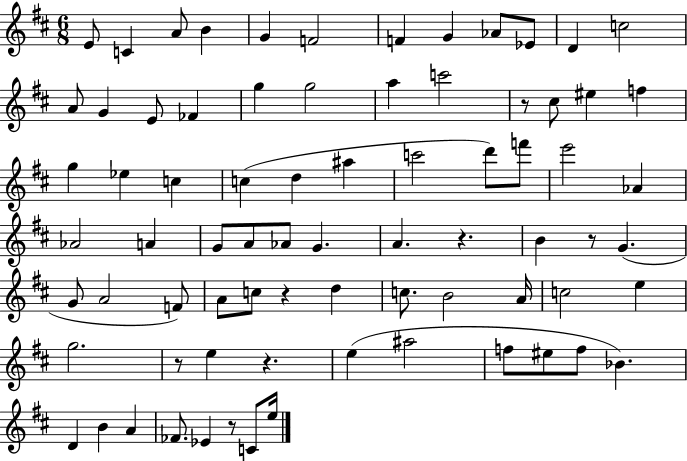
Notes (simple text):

E4/e C4/q A4/e B4/q G4/q F4/h F4/q G4/q Ab4/e Eb4/e D4/q C5/h A4/e G4/q E4/e Fb4/q G5/q G5/h A5/q C6/h R/e C#5/e E#5/q F5/q G5/q Eb5/q C5/q C5/q D5/q A#5/q C6/h D6/e F6/e E6/h Ab4/q Ab4/h A4/q G4/e A4/e Ab4/e G4/q. A4/q. R/q. B4/q R/e G4/q. G4/e A4/h F4/e A4/e C5/e R/q D5/q C5/e. B4/h A4/s C5/h E5/q G5/h. R/e E5/q R/q. E5/q A#5/h F5/e E#5/e F5/e Bb4/q. D4/q B4/q A4/q Fb4/e. Eb4/q R/e C4/e E5/s